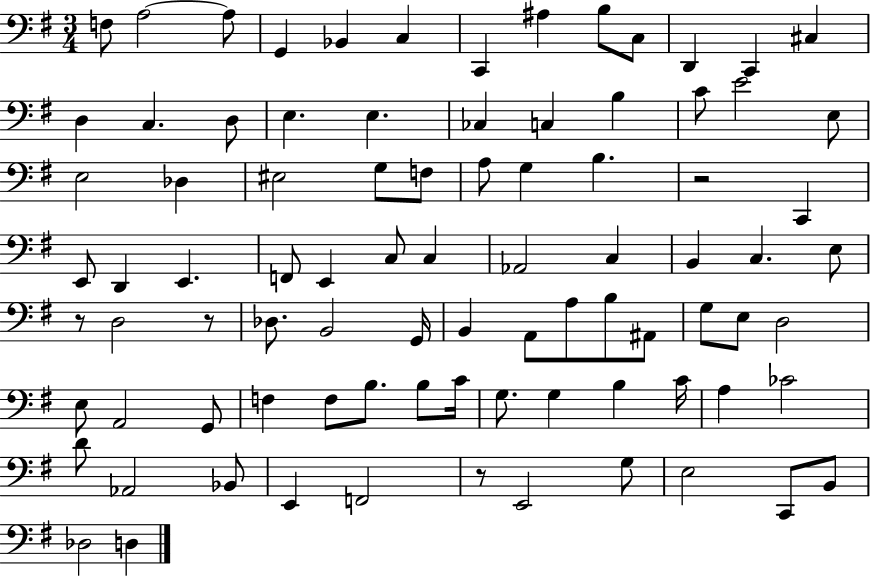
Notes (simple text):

F3/e A3/h A3/e G2/q Bb2/q C3/q C2/q A#3/q B3/e C3/e D2/q C2/q C#3/q D3/q C3/q. D3/e E3/q. E3/q. Cb3/q C3/q B3/q C4/e E4/h E3/e E3/h Db3/q E#3/h G3/e F3/e A3/e G3/q B3/q. R/h C2/q E2/e D2/q E2/q. F2/e E2/q C3/e C3/q Ab2/h C3/q B2/q C3/q. E3/e R/e D3/h R/e Db3/e. B2/h G2/s B2/q A2/e A3/e B3/e A#2/e G3/e E3/e D3/h E3/e A2/h G2/e F3/q F3/e B3/e. B3/e C4/s G3/e. G3/q B3/q C4/s A3/q Cb4/h D4/e Ab2/h Bb2/e E2/q F2/h R/e E2/h G3/e E3/h C2/e B2/e Db3/h D3/q